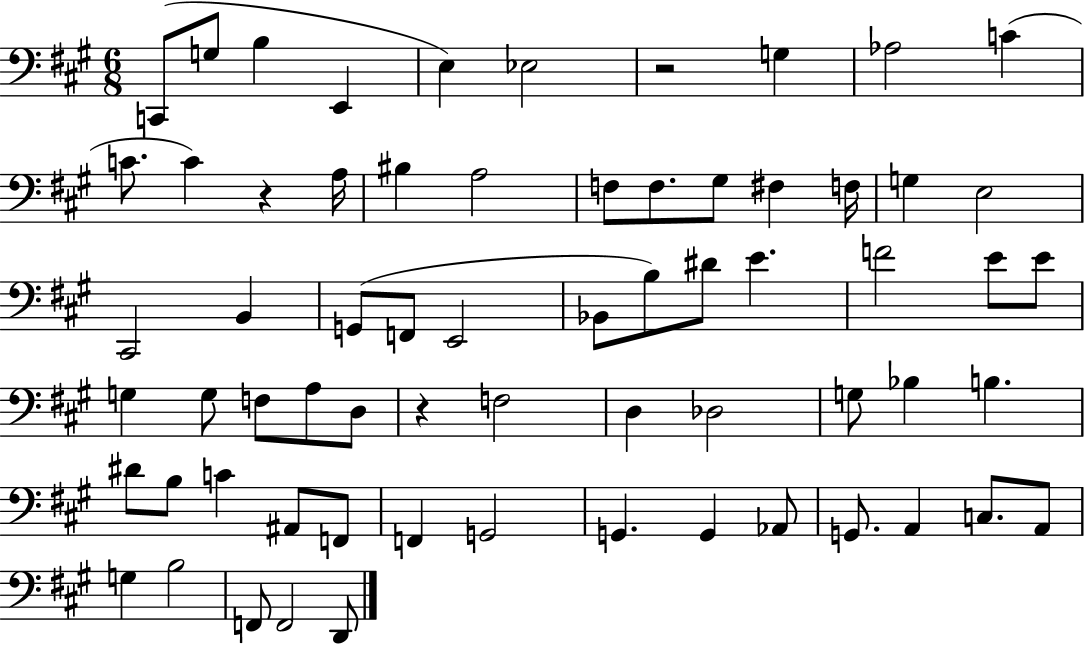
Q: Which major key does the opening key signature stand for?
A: A major